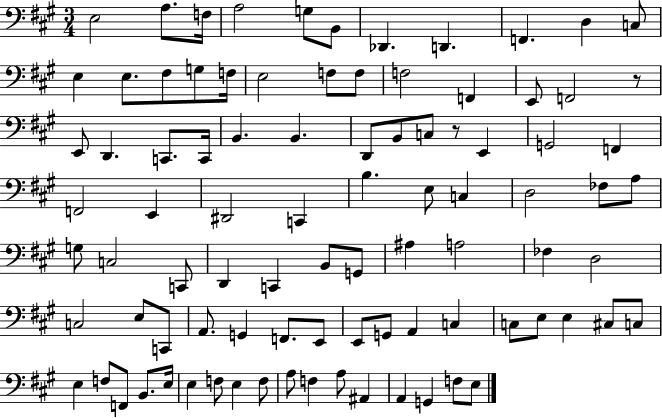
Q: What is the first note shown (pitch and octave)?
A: E3